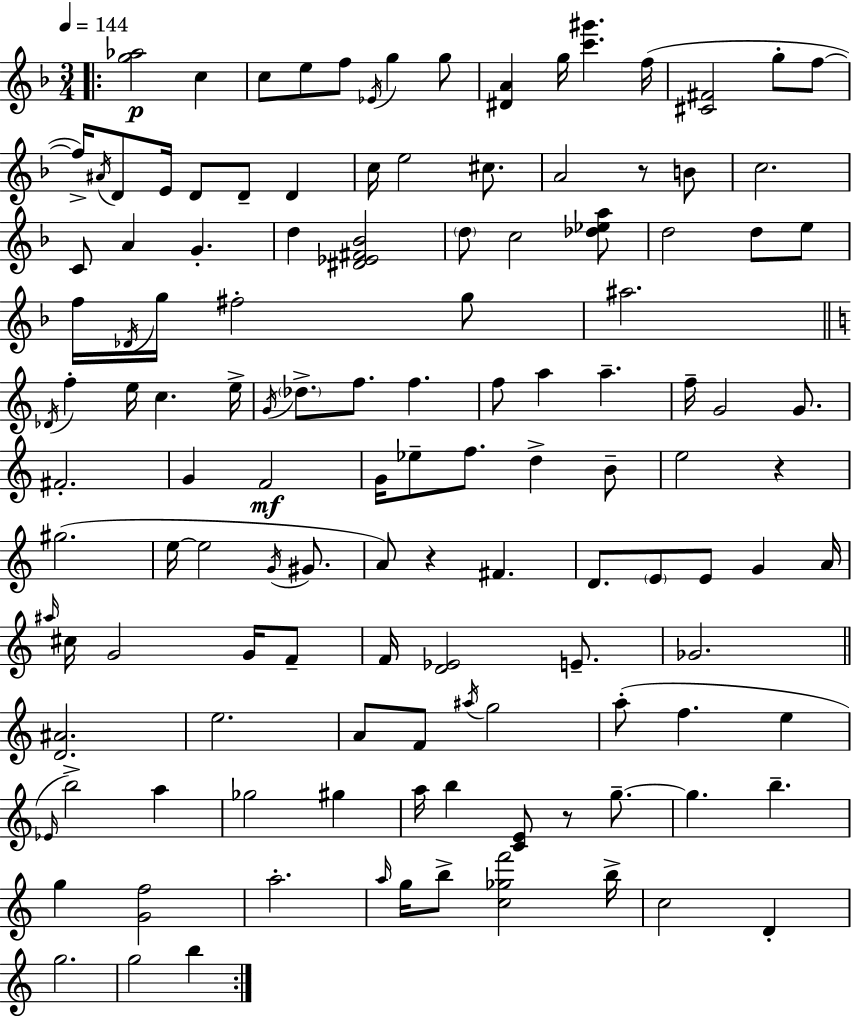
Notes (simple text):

[G5,Ab5]/h C5/q C5/e E5/e F5/e {Eb4/s} G5/q G5/e [D#4,A4]/q G5/s [C6,G#6]/q. F5/s [C#4,F#4]/h G5/e F5/e F5/s {A#4/s} D4/e E4/s D4/e D4/e D4/q C5/s E5/h C#5/e. A4/h R/e B4/e C5/h. C4/e A4/q G4/q. D5/q [D#4,Eb4,F#4,Bb4]/h D5/e C5/h [Db5,Eb5,A5]/e D5/h D5/e E5/e F5/s {Db4/s} G5/s F#5/h G5/e A#5/h. {Db4/s} F5/q E5/s C5/q. E5/s {G4/s} Db5/e. F5/e. F5/q. F5/e A5/q A5/q. F5/s G4/h G4/e. F#4/h. G4/q F4/h G4/s Eb5/e F5/e. D5/q B4/e E5/h R/q G#5/h. E5/s E5/h {G4/s} G#4/e. A4/e R/q F#4/q. D4/e. E4/e E4/e G4/q A4/s {A#5/s} C#5/s G4/h G4/s F4/e F4/s [D4,Eb4]/h E4/e. Gb4/h. [D4,A#4]/h. E5/h. A4/e F4/e {A#5/s} G5/h A5/e F5/q. E5/q {Eb4/s} B5/h A5/q Gb5/h G#5/q A5/s B5/q [C4,E4]/e R/e G5/e. G5/q. B5/q. G5/q [G4,F5]/h A5/h. {A5/s} G5/s B5/e [C5,Gb5,F6]/h B5/s C5/h D4/q G5/h. G5/h B5/q